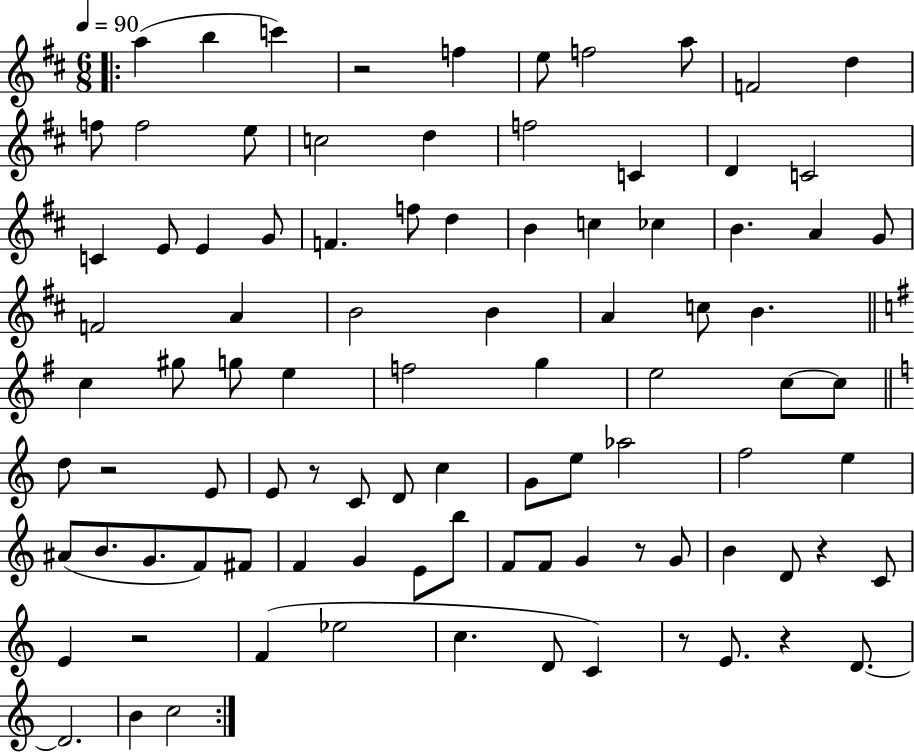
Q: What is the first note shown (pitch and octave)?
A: A5